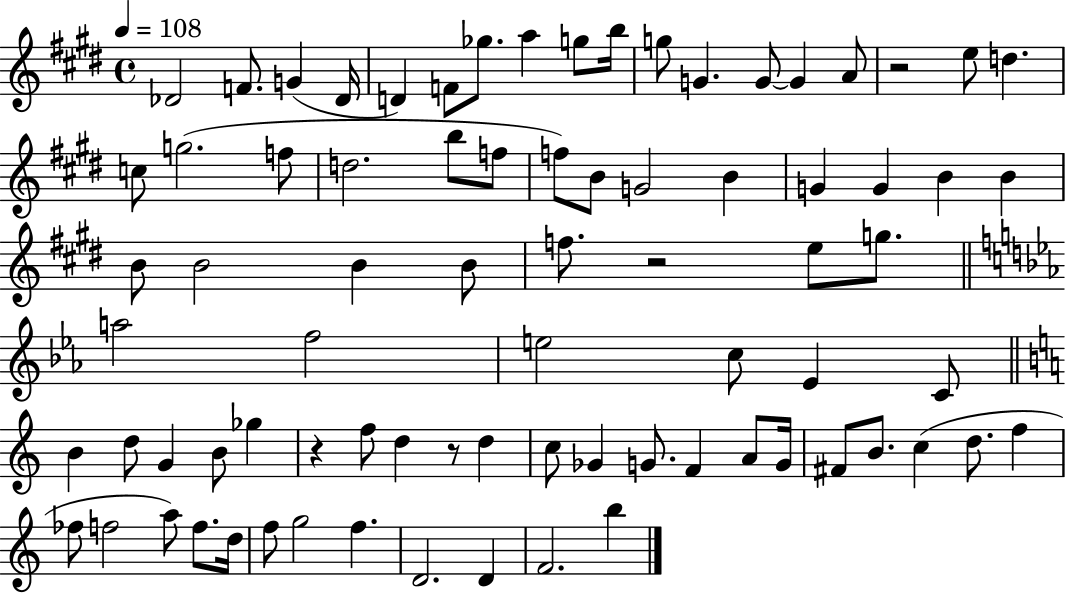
X:1
T:
M:C
L:1/8
Q:1/4=108
K:E
_D4 =F3/2 (=G2 _D/2 | =D2) =F _g3/2 a2 =g b/2 | =g =G3 =G- =G2 A | z4 e =d3 |
=c (=g6 =f | =d6 b =f | =f) B =G4 B2 | =G2 =G2 B2 B2 |
B B4 B2 B | =f3/2 z4 e =g3/2 ||
K:Cm
=a4 f4 | =e4 c _E2 C ||
K:C
B2 d G2 B _g2 | z2 f d2 z d2 | c _G2 =G3/2 F2 A =G/2 | ^F B3/2 (c2 d3/2 =f2 |
_f =f4 a) =f3/2 d/2 | f g4 f3 | D6 D2 | F6 b2 |]